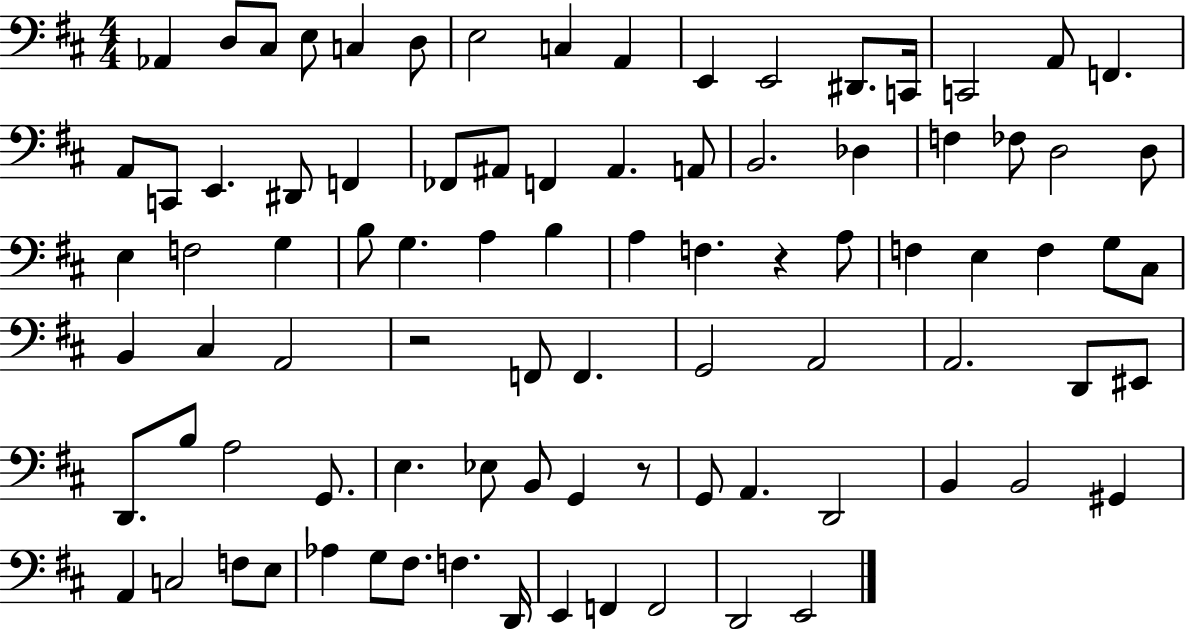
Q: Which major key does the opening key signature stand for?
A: D major